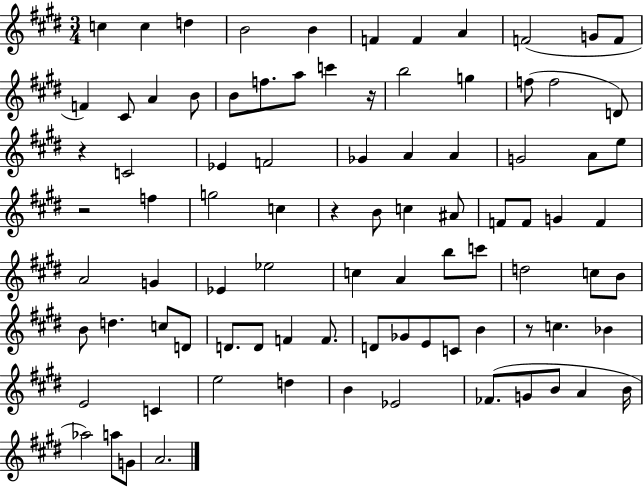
C5/q C5/q D5/q B4/h B4/q F4/q F4/q A4/q F4/h G4/e F4/e F4/q C#4/e A4/q B4/e B4/e F5/e. A5/e C6/q R/s B5/h G5/q F5/e F5/h D4/e R/q C4/h Eb4/q F4/h Gb4/q A4/q A4/q G4/h A4/e E5/e R/h F5/q G5/h C5/q R/q B4/e C5/q A#4/e F4/e F4/e G4/q F4/q A4/h G4/q Eb4/q Eb5/h C5/q A4/q B5/e C6/e D5/h C5/e B4/e B4/e D5/q. C5/e D4/e D4/e. D4/e F4/q F4/e. D4/e Gb4/e E4/e C4/e B4/q R/e C5/q. Bb4/q E4/h C4/q E5/h D5/q B4/q Eb4/h Fb4/e. G4/e B4/e A4/q B4/s Ab5/h A5/e G4/e A4/h.